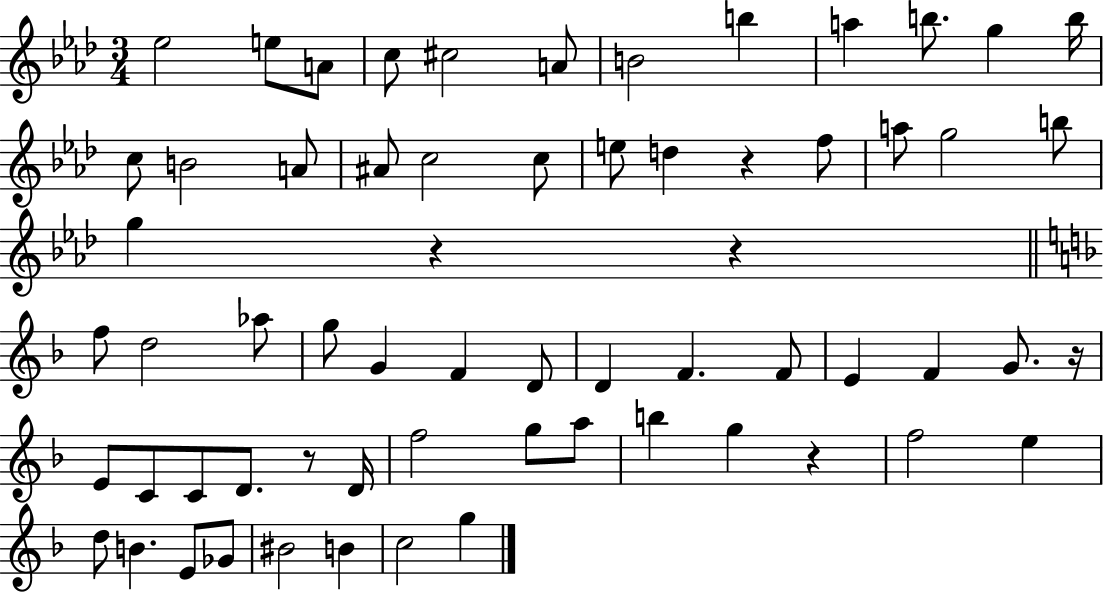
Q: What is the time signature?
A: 3/4